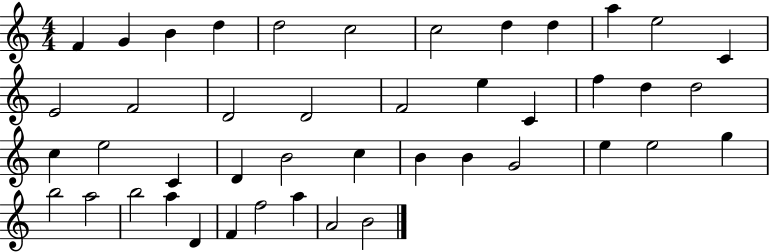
{
  \clef treble
  \numericTimeSignature
  \time 4/4
  \key c \major
  f'4 g'4 b'4 d''4 | d''2 c''2 | c''2 d''4 d''4 | a''4 e''2 c'4 | \break e'2 f'2 | d'2 d'2 | f'2 e''4 c'4 | f''4 d''4 d''2 | \break c''4 e''2 c'4 | d'4 b'2 c''4 | b'4 b'4 g'2 | e''4 e''2 g''4 | \break b''2 a''2 | b''2 a''4 d'4 | f'4 f''2 a''4 | a'2 b'2 | \break \bar "|."
}